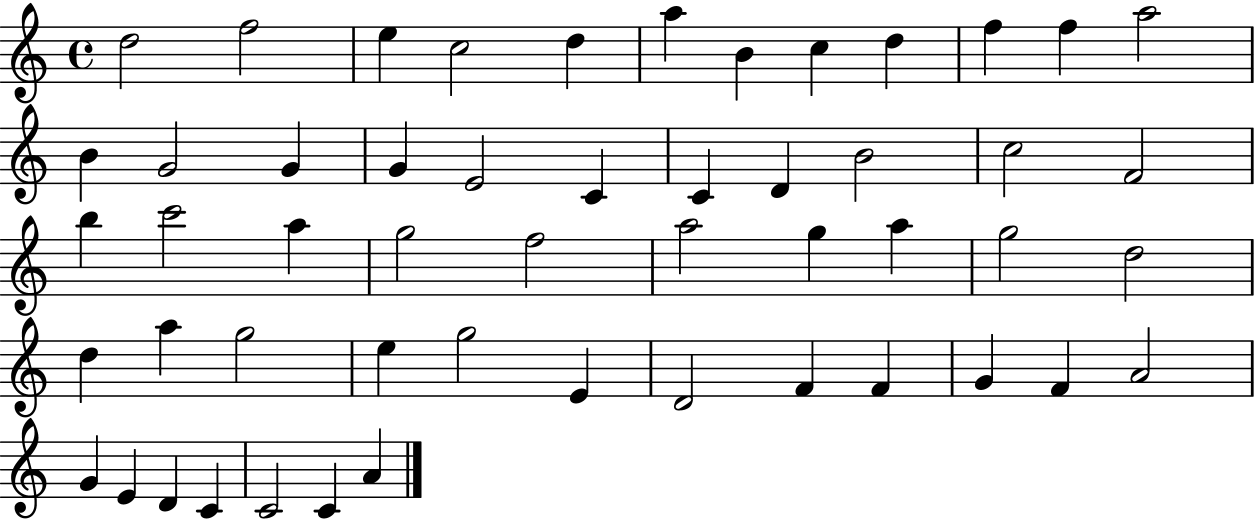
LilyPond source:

{
  \clef treble
  \time 4/4
  \defaultTimeSignature
  \key c \major
  d''2 f''2 | e''4 c''2 d''4 | a''4 b'4 c''4 d''4 | f''4 f''4 a''2 | \break b'4 g'2 g'4 | g'4 e'2 c'4 | c'4 d'4 b'2 | c''2 f'2 | \break b''4 c'''2 a''4 | g''2 f''2 | a''2 g''4 a''4 | g''2 d''2 | \break d''4 a''4 g''2 | e''4 g''2 e'4 | d'2 f'4 f'4 | g'4 f'4 a'2 | \break g'4 e'4 d'4 c'4 | c'2 c'4 a'4 | \bar "|."
}